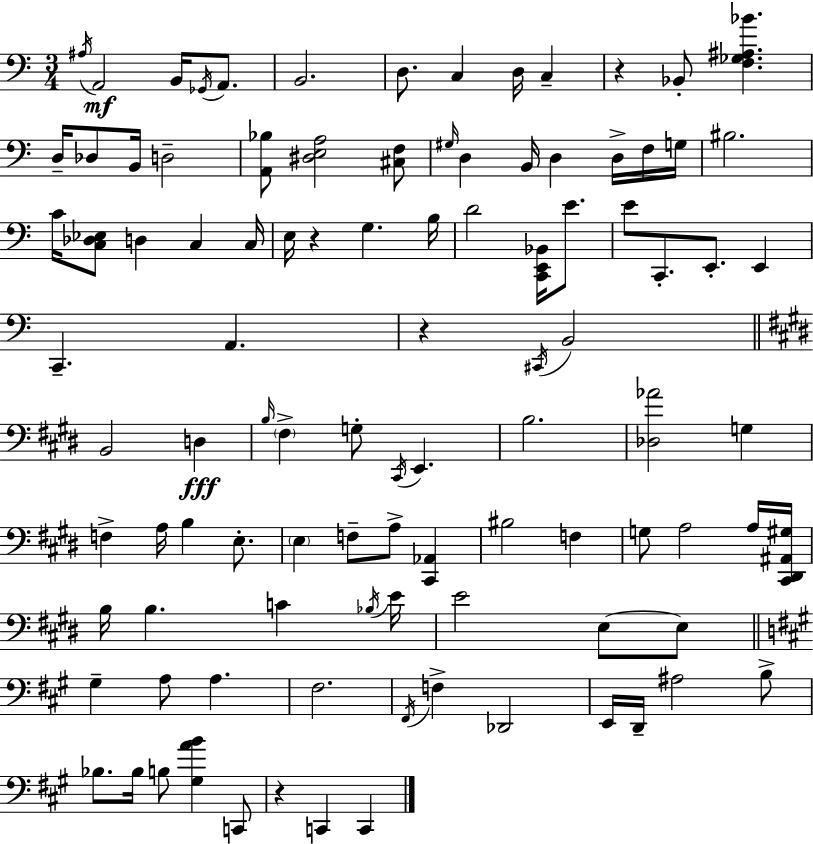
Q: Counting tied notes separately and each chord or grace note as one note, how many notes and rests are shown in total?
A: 100